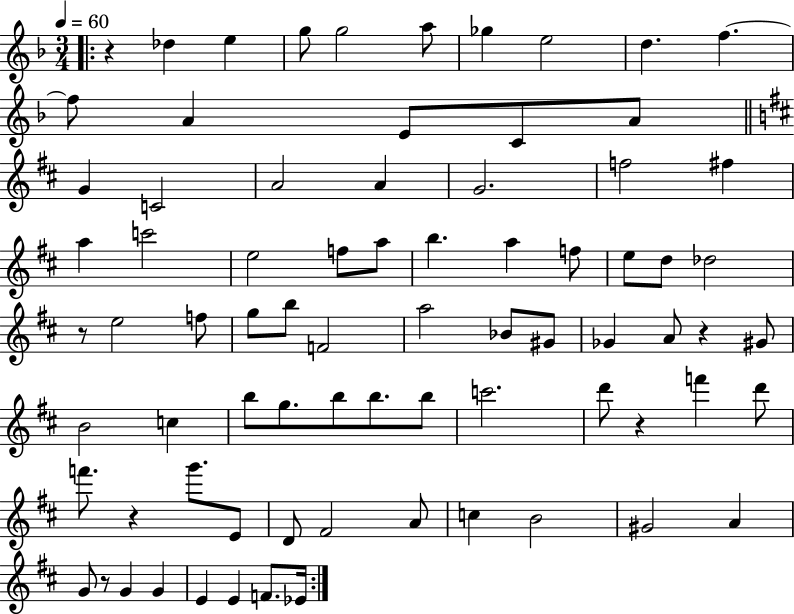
{
  \clef treble
  \numericTimeSignature
  \time 3/4
  \key f \major
  \tempo 4 = 60
  \repeat volta 2 { \bar ".|:" r4 des''4 e''4 | g''8 g''2 a''8 | ges''4 e''2 | d''4. f''4.~ | \break f''8 a'4 e'8 c'8 a'8 | \bar "||" \break \key d \major g'4 c'2 | a'2 a'4 | g'2. | f''2 fis''4 | \break a''4 c'''2 | e''2 f''8 a''8 | b''4. a''4 f''8 | e''8 d''8 des''2 | \break r8 e''2 f''8 | g''8 b''8 f'2 | a''2 bes'8 gis'8 | ges'4 a'8 r4 gis'8 | \break b'2 c''4 | b''8 g''8. b''8 b''8. b''8 | c'''2. | d'''8 r4 f'''4 d'''8 | \break f'''8. r4 g'''8. e'8 | d'8 fis'2 a'8 | c''4 b'2 | gis'2 a'4 | \break g'8 r8 g'4 g'4 | e'4 e'4 f'8. ees'16 | }
}